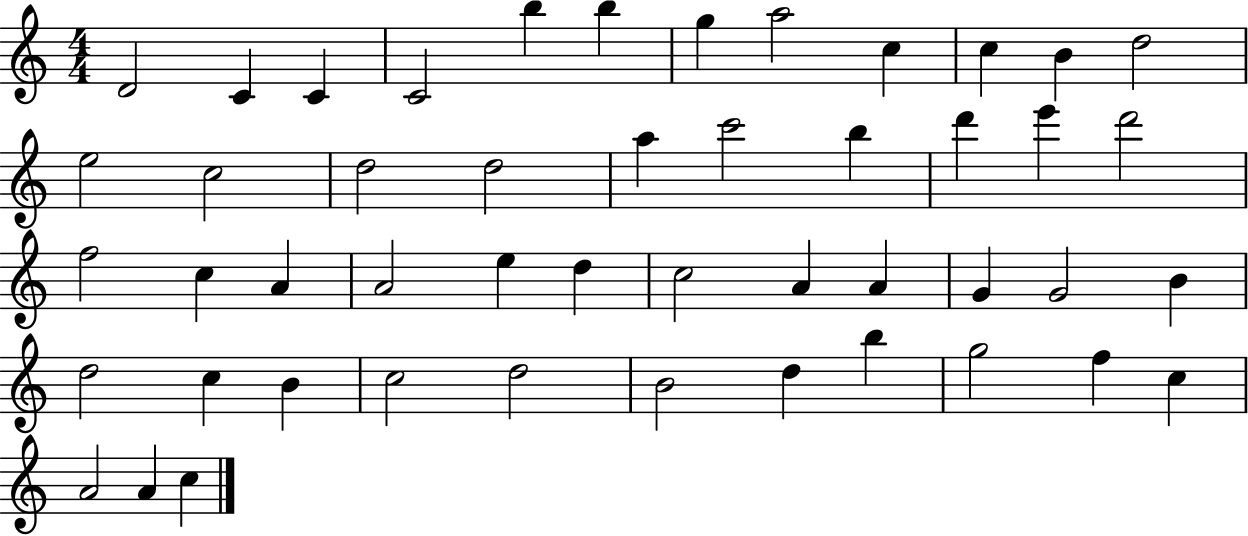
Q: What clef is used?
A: treble